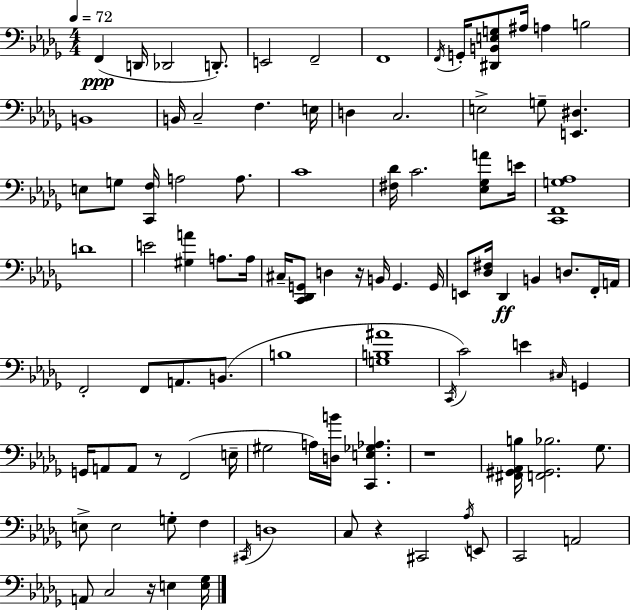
X:1
T:
M:4/4
L:1/8
Q:1/4=72
K:Bbm clef=bass
(!ppp!F,,2 =D,,/2 _D,,4 .=D,,3/2) | =E,,4 !tenuto!F,,4 | F,,8 | {/F,,/2} .=G,,/2 [^D,,=B,,=E,=G,] ^A,/2 =A,2 =B,4 |
=B,,8 | =B,,/2 !tenuto!C,4 F,3 =E,/2 | =D,2 C,6 | !accent!=E,4 !tenuto!=G, [=E,,^D,]3 |
=E, =G, [C,,F,]/2 =A,4 =A,3/2 | C8 | [^F,D]/2 C6 [E,G,=A] =E/2 | [C,,F,,=G,A,]8 |
=D8 | =E4 [^G,=A]2 =A,3/2 =A,/2 | !tenuto!^C,/2 [=C,,D,,=G,,] =D,2 z/2 =B,,/2 =G,,3 =G,,/2 | =E,, [D,^F,]/2 !ff!D,,2 =B,,2 =D,3/2 .=F,,/2 =A,,/2 |
.F,,4 F,, =A,,3/2 (=B,,3/2 | =B,8 | [=G,=B,^A]8 | {/C,,/2} C4) =E2 {^C,/2} =G,,2 |
=G,,/2 =A,, =A,, z (F,,4 !tenuto!=E,/2 | ^G,4 =A,/2) [=D,=B]/2 [C,,=E,_G,_A,]3 | z8 | [^F,,^G,,A,,=B,]/2 [=F,,^G,,_B,]6 _G,3/2 |
!accent!=E, =E,4 .=G, F,2 | {/^C,,/2} =D,8 | C, z2 ^C,,4 {/A,/2} =E,, | C,,4 =A,,4 |
=A,, C,4 z/2 =E,2 [=E,G,]/2 |]